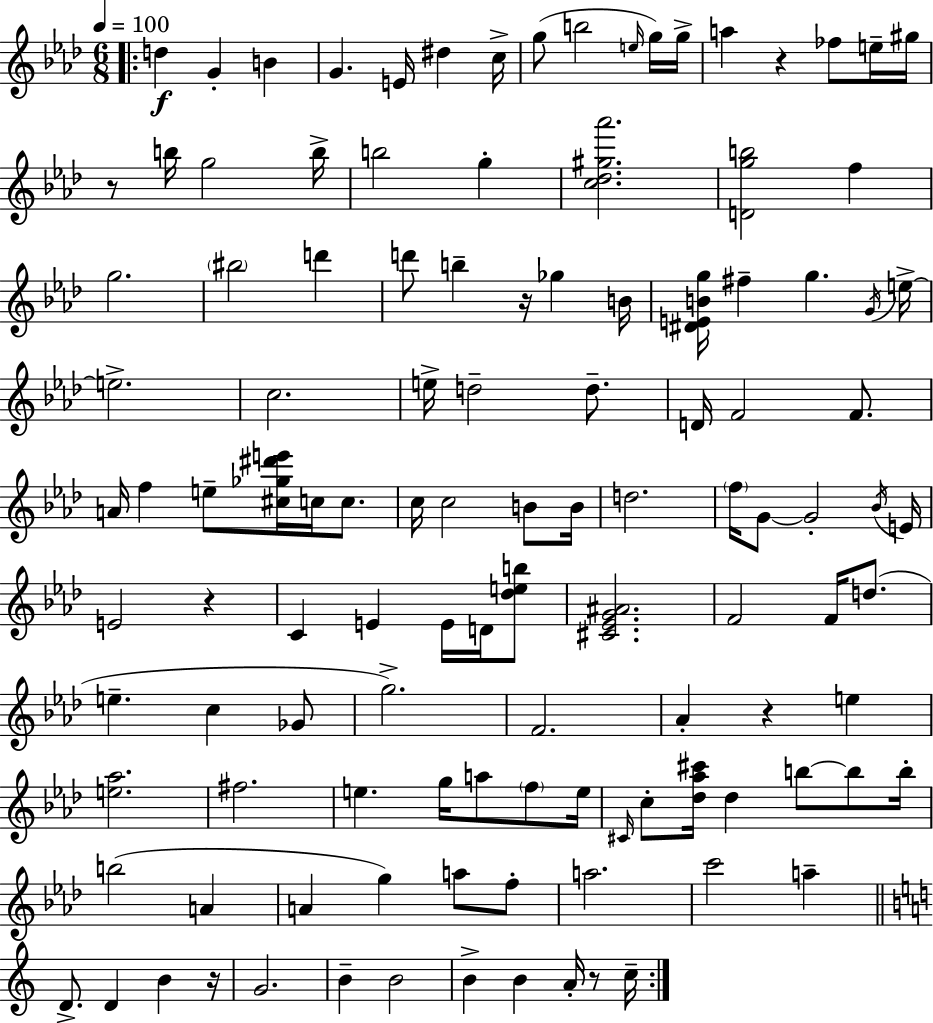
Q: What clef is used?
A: treble